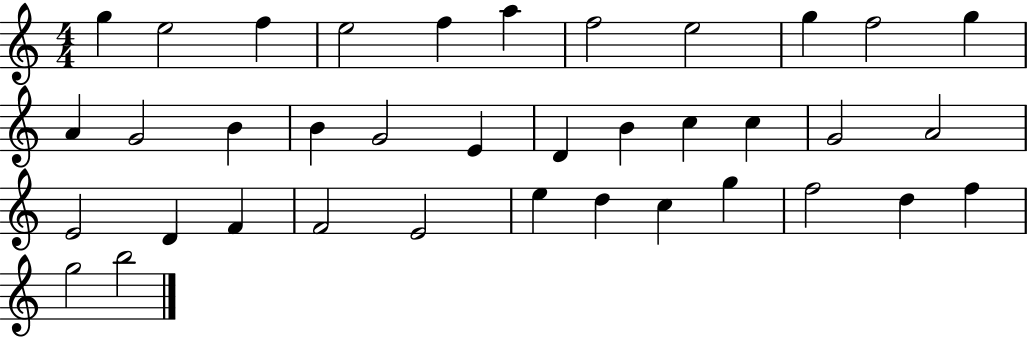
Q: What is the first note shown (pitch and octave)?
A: G5